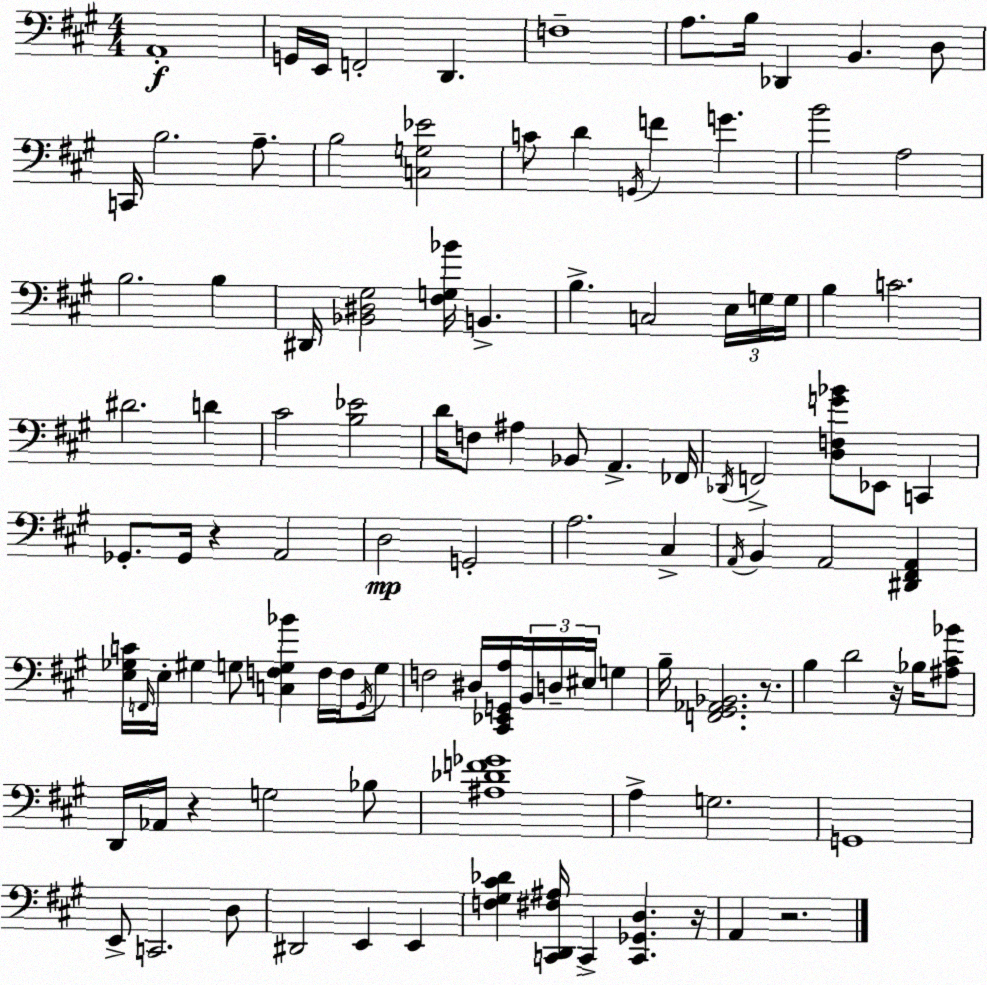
X:1
T:
M:4/4
L:1/8
K:A clef=bass
!f!.A,,8 | =G,,/2 E,,/2 .=F,,4 D,,3 | !tenuto!=F,8 | A,3/2 B,/2 _D,,2 B,,3 =D, |
=C,,/2 B,6 !tenuto!A,3/2 | B,4 [=C,=G,_E]4 | =C D2 {/=G,,/2} =F2 =G3 | B4 A,4 |
B,6 B,2 | ^D,,/2 [_B,,^D,G,]4 [F,=G,_B]/2 !accent!=B,,3 | !accent!B,3 =C,4 (3E,/2 =G,/2 =G,/2 | B,2 =C6 |
^D6 =D2 | C4 [B,_E]4 | D/2 =F, ^A,2 _B,, !accent!=A,,3 _F,,/2 | {/_D,,/2} !accent!=F,,4 [=D,=F,=G_B] _E,, =C,,2 |
._G,,3/2 _G,,/2 z2 A,,4 | !mp!D,4 .=G,,4 | A,6 !accent!C,2 | {/A,,/2} B,,2 A,,4 [^D,,F,,A,,]2 |
[E,_G,=C]/2 {=F,,/2} .E,/2 ^G,2 =G, [=C,=F,=G,_B]2 =F,/2 =F,/2 {/^G,,/2} =G, | =F,4 ^D,/2 [C,,_E,,=G,,A,]/2 (3B,,/2 !tenuto!=D,/2 ^E,/2 =G,2 | !tenuto!B,/2 [=F,,G,,_A,,_B,,]6 z3/2 | B,2 D4 z/2 _B,/2 [^A,C_B] |
D,,/2 _A,,/2 z2 =G,4 _B, | [^A,_D=F_G]8 | !accent!A,2 =G,6 | =G,,8 |
!accent!E,, =C,,6 D, | ^D,,4 E,,2 E,,2 | [=F,G,C_D]2 [=C,,=D,,^F,^A,]/2 !accent!=C,,2 [=C,,_G,,=D,]3 z/2 | A,,2 z6 |]